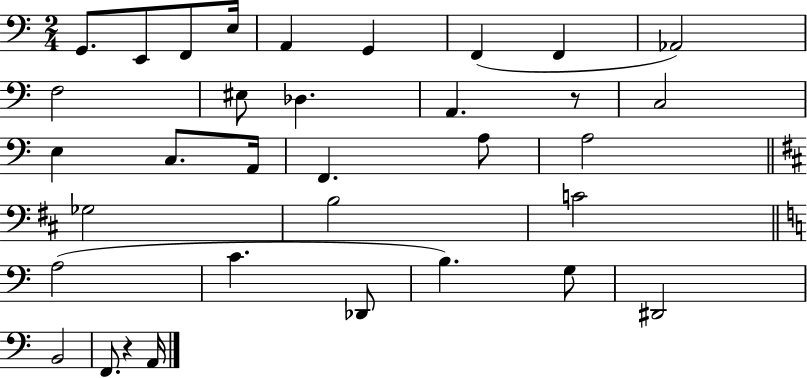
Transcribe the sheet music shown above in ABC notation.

X:1
T:
M:2/4
L:1/8
K:C clef=bass
G,,3/2 E,, F,, E,/2 | A,,2 G,,2 | (F,,2 F,,2 | _A,,4) |
F,4 | ^E, _D,3 | A,,3 z | C,4 |
E,2 C,3/2 A,,/2 | F,,3 A, | A,4 ||
K:Bm clef=bass
_G,4 | B,4 | =C4 ||
K:Am clef=bass
(A,4 | C3 _D,, | B,3) G, | ^D,,4 |
B,,4 | F,,3/2 z2 A,,/2 |]